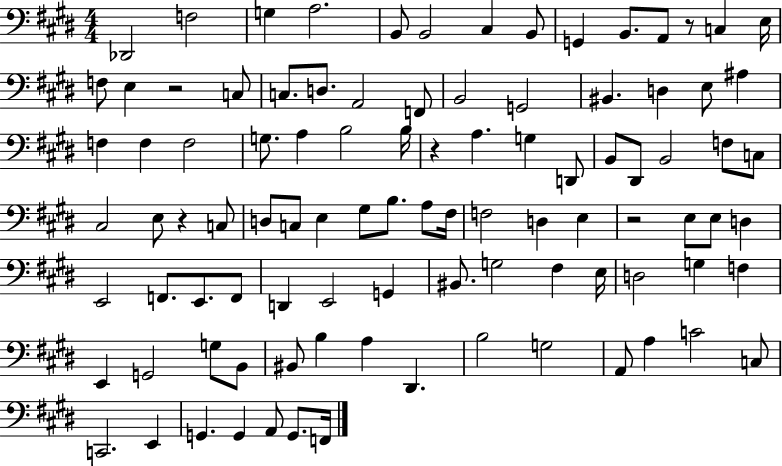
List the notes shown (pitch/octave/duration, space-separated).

Db2/h F3/h G3/q A3/h. B2/e B2/h C#3/q B2/e G2/q B2/e. A2/e R/e C3/q E3/s F3/e E3/q R/h C3/e C3/e. D3/e. A2/h F2/e B2/h G2/h B#2/q. D3/q E3/e A#3/q F3/q F3/q F3/h G3/e. A3/q B3/h B3/s R/q A3/q. G3/q D2/e B2/e D#2/e B2/h F3/e C3/e C#3/h E3/e R/q C3/e D3/e C3/e E3/q G#3/e B3/e. A3/e F#3/s F3/h D3/q E3/q R/h E3/e E3/e D3/q E2/h F2/e. E2/e. F2/e D2/q E2/h G2/q B#2/e. G3/h F#3/q E3/s D3/h G3/q F3/q E2/q G2/h G3/e B2/e B#2/e B3/q A3/q D#2/q. B3/h G3/h A2/e A3/q C4/h C3/e C2/h. E2/q G2/q. G2/q A2/e G2/e. F2/s